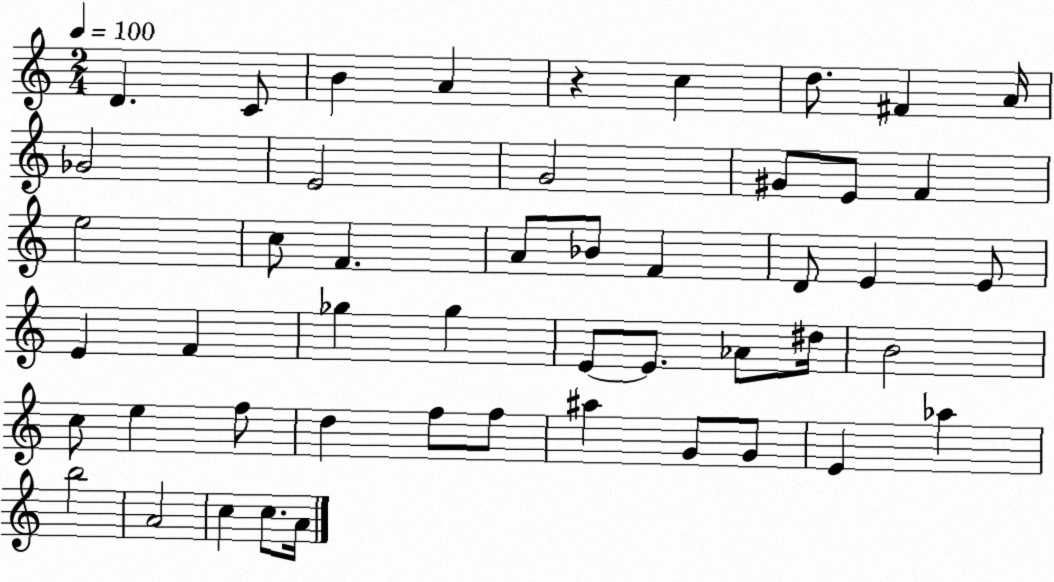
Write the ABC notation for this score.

X:1
T:
M:2/4
L:1/8
Q:1/4=100
K:C
D3 C | B2 A2 | z2 c2 | d3/2 ^F2 A/2 |
_G4 | E4 | G4 | ^G E F2 |
e4 | c F3 | A _B F2 | D E2 E |
E2 F2 | _g2 _g2 | E- E3/2 _A ^d/2 | B4 |
c e2 f | d2 f f | ^a2 G G | E2 _a2 |
b4 | A4 | c2 c3/2 A/2 |]